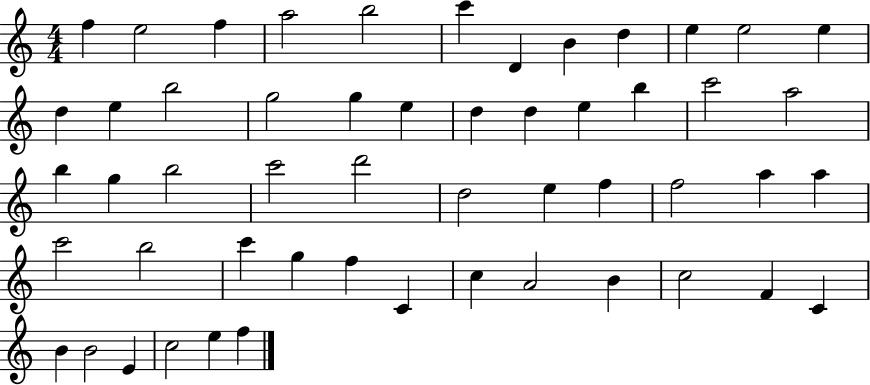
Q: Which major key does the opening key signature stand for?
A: C major